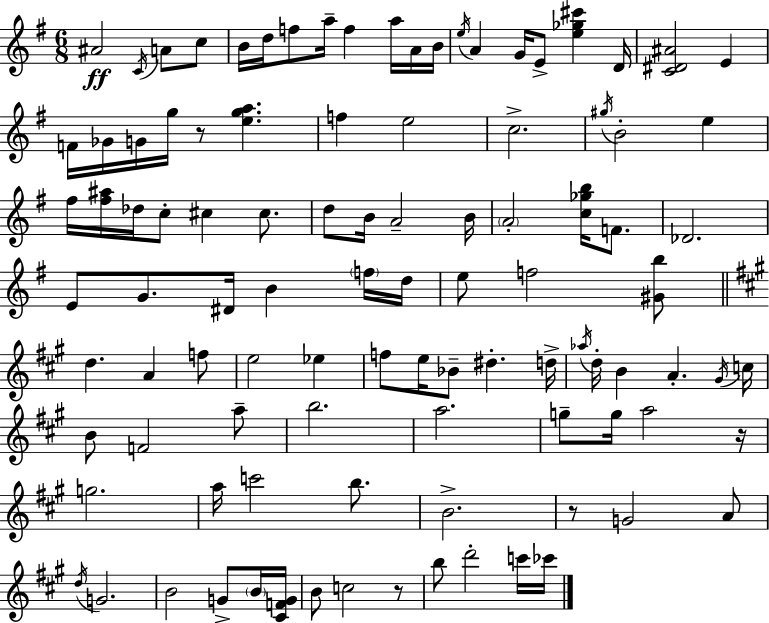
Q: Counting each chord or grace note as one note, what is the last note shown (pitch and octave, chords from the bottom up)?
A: Cb6